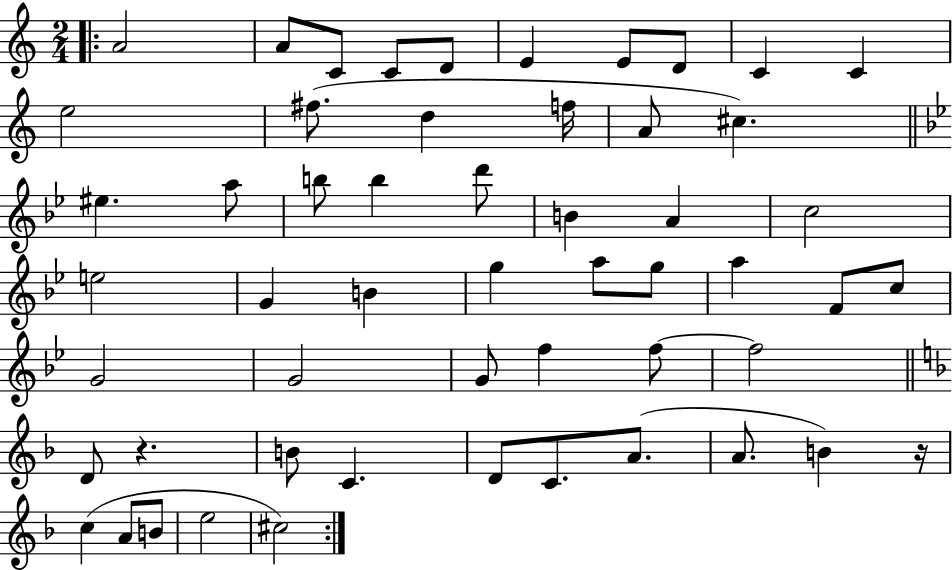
A4/h A4/e C4/e C4/e D4/e E4/q E4/e D4/e C4/q C4/q E5/h F#5/e. D5/q F5/s A4/e C#5/q. E#5/q. A5/e B5/e B5/q D6/e B4/q A4/q C5/h E5/h G4/q B4/q G5/q A5/e G5/e A5/q F4/e C5/e G4/h G4/h G4/e F5/q F5/e F5/h D4/e R/q. B4/e C4/q. D4/e C4/e. A4/e. A4/e. B4/q R/s C5/q A4/e B4/e E5/h C#5/h